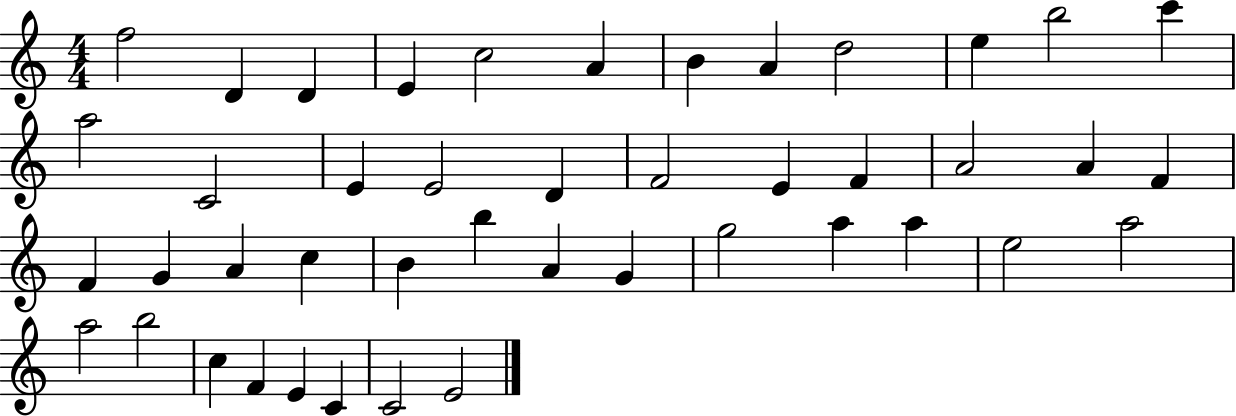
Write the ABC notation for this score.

X:1
T:
M:4/4
L:1/8
K:C
f4 D2 D2 | E2 c4 A2 | B2 A2 d4 | e2 b4 c'2 |
a4 C4 | E2 E4 D2 | F4 E2 F2 | A4 A2 F2 |
F2 G2 A2 c2 | B2 b2 A2 G2 | g4 a2 a2 | e4 a4 |
a4 b4 | c2 F2 E2 C2 | C4 E4 |]